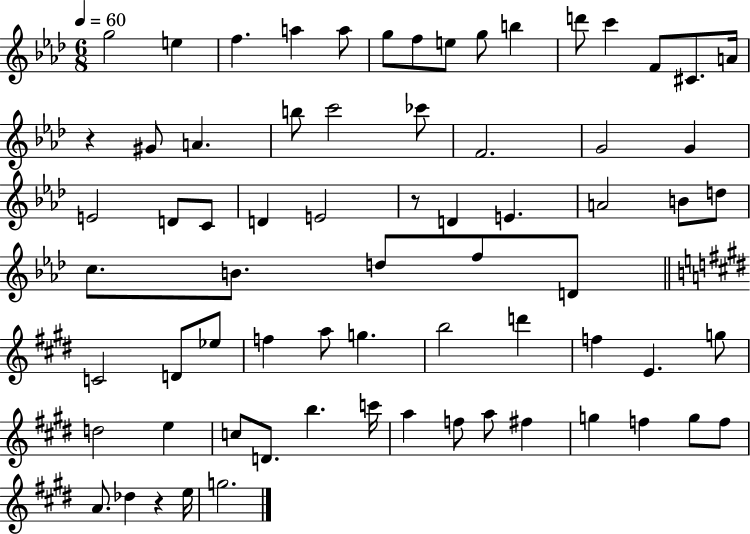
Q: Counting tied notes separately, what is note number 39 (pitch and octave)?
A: C4